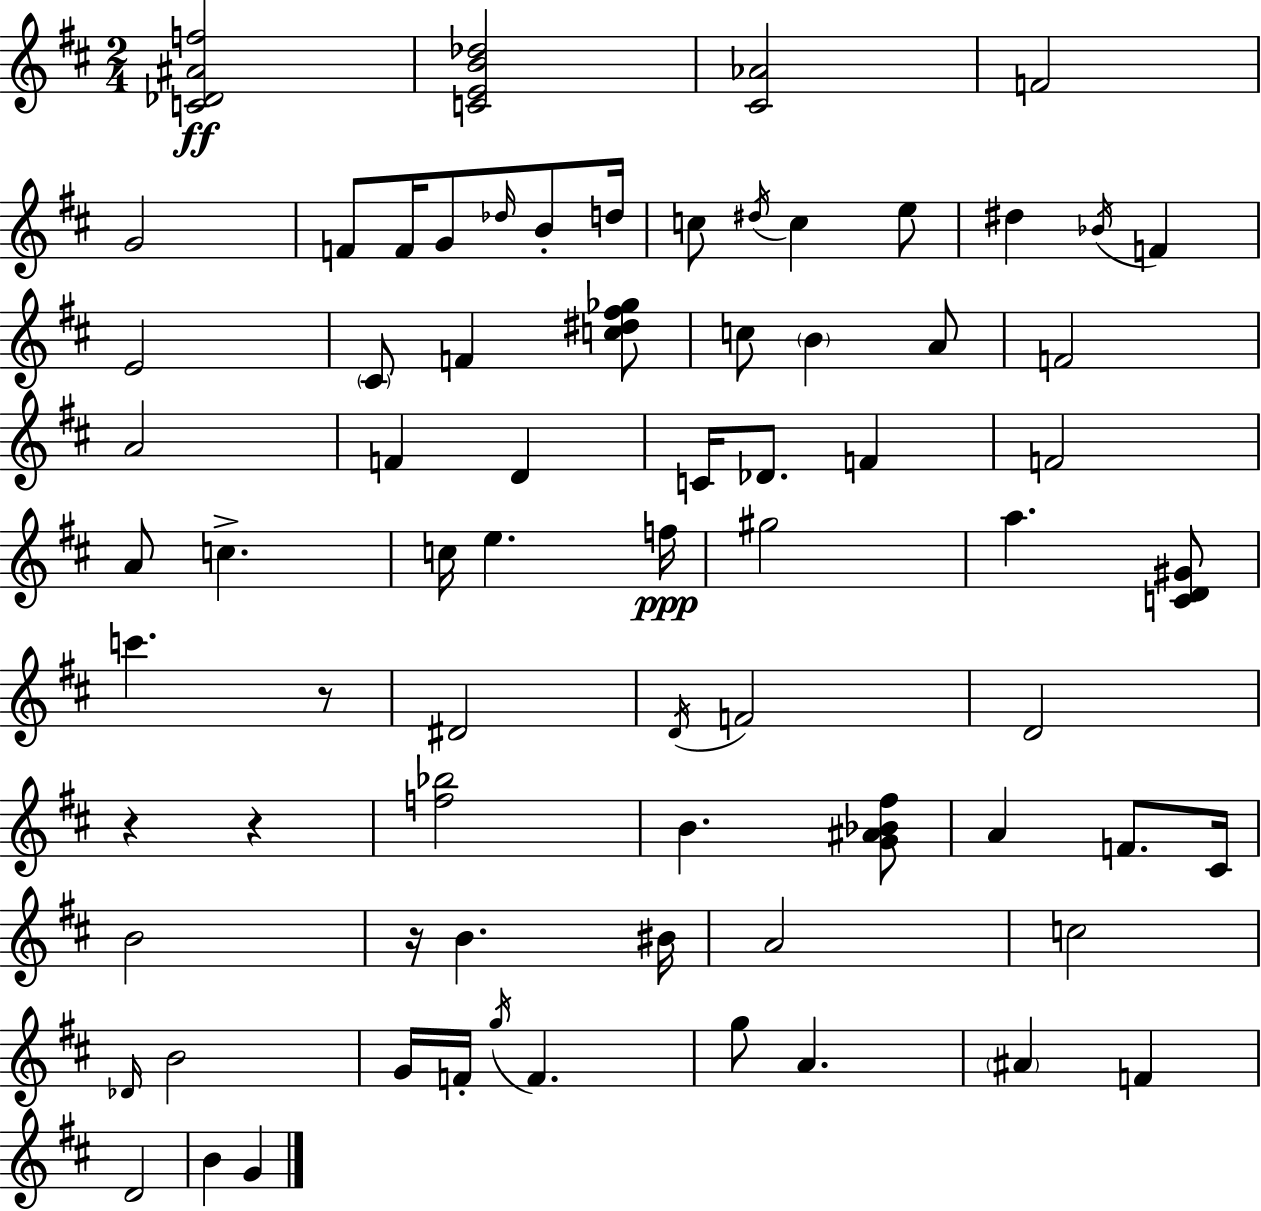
{
  \clef treble
  \numericTimeSignature
  \time 2/4
  \key d \major
  <c' des' ais' f''>2\ff | <c' e' b' des''>2 | <cis' aes'>2 | f'2 | \break g'2 | f'8 f'16 g'8 \grace { des''16 } b'8-. d''16 | c''8 \acciaccatura { dis''16 } c''4 e''8 | dis''4 \acciaccatura { bes'16 } f'4 | \break e'2 | \parenthesize cis'8 f'4 <c'' dis'' fis'' ges''>8 | c''8 \parenthesize b'4 a'8 | f'2 | \break a'2 | f'4 d'4 | c'16 des'8. f'4 | f'2 | \break a'8 c''4.-> | c''16 e''4. f''16\ppp | gis''2 | a''4. <c' d' gis'>8 | \break c'''4. r8 | dis'2 | \acciaccatura { d'16 } f'2 | d'2 | \break r4 r4 | <f'' bes''>2 | b'4. <g' ais' bes' fis''>8 | a'4 f'8. cis'16 | \break b'2 | r16 b'4. bis'16 | a'2 | c''2 | \break \grace { des'16 } b'2 | g'16 f'16-. \acciaccatura { g''16 } f'4. | g''8 a'4. | \parenthesize ais'4 f'4 | \break d'2 | b'4 g'4 | \bar "|."
}